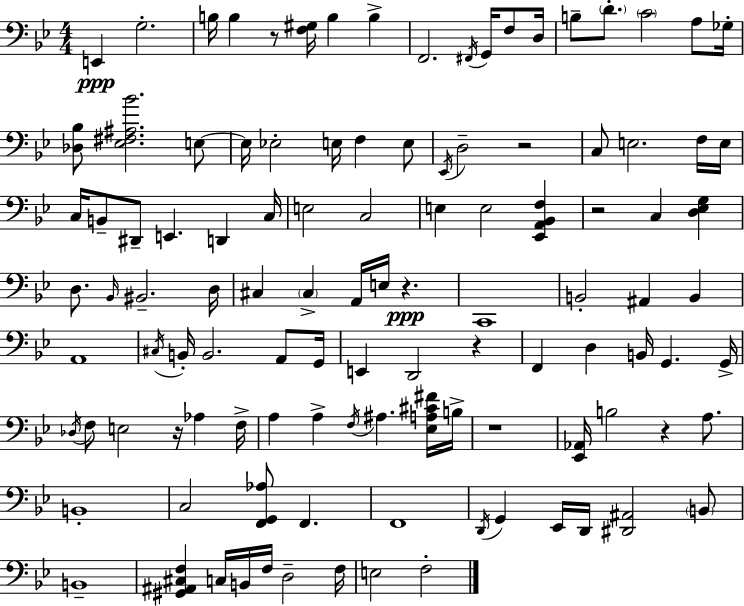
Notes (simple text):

E2/q G3/h. B3/s B3/q R/e [F3,G#3]/s B3/q B3/q F2/h. {F#2/s} G2/s F3/e D3/s B3/e D4/e. C4/h A3/e Gb3/s [Db3,Bb3]/e [Eb3,F#3,A#3,Bb4]/h. E3/e E3/s Eb3/h E3/s F3/q E3/e {Eb2/s} D3/h R/h C3/e E3/h. F3/s E3/s C3/s B2/e D#2/e E2/q. D2/q C3/s E3/h C3/h E3/q E3/h [Eb2,A2,Bb2,F3]/q R/h C3/q [D3,Eb3,G3]/q D3/e. {Bb2/s} B#2/h. D3/s C#3/q C#3/q A2/s E3/s R/q. C2/w B2/h A#2/q B2/q A2/w {C#3/s} B2/s B2/h. A2/e G2/s E2/q D2/h R/q F2/q D3/q B2/s G2/q. G2/s {Db3/s} F3/e E3/h R/s Ab3/q F3/s A3/q A3/q {F3/s} A#3/q. [Eb3,A3,C#4,F#4]/s B3/s R/w [Eb2,Ab2]/s B3/h R/q A3/e. B2/w C3/h [F2,G2,Ab3]/e F2/q. F2/w {D2/s} G2/q Eb2/s D2/s [D#2,A#2]/h B2/e B2/w [G#2,A#2,C#3,F3]/q C3/s B2/s F3/s D3/h F3/s E3/h F3/h